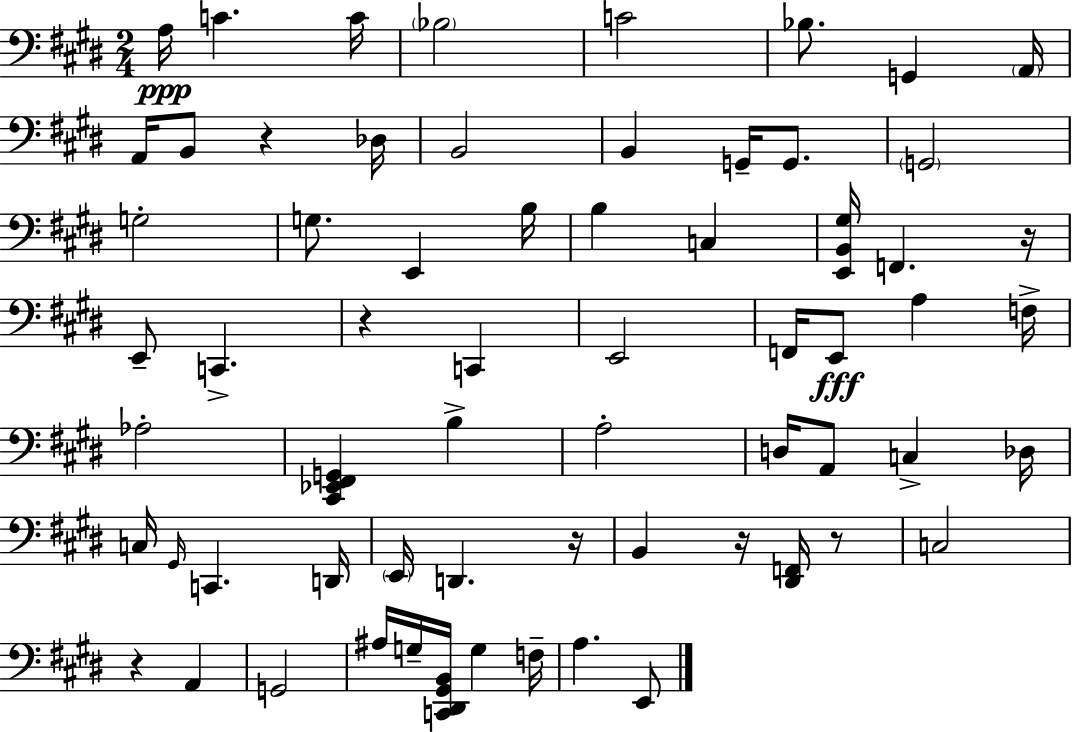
X:1
T:
M:2/4
L:1/8
K:E clef=bass
!ppp!A,/2 =C3 =C/2 | _B,4 | =C4 | _B,3/2 =G,,2 A,,/2 |
A,,/2 B,, z2 _D,/2 | B,,4 | B,,2 !tenuto!=G,,/2 =G,,3/2 | =G,,4 |
.=G,4 | =G,3/2 E,,2 B,/2 | B,2 =C,2 | [E,,B,,G,]/2 =F,,3 z/2 |
!tenuto!E,, !accent!=C,,3 | z2 =C,,2 | E,,4 | =F,,/2 !fff!E,, A,2 !accent!=F,/2 |
._A,4 | [C,,_E,,F,,=G,,]2 !accent!B,2 | .A,4 | =D,/2 A,, !accent!=C,2 _D,/2 |
=C,/2 {G,,/2} =C,,3 =D,,/2 | E,,/2 =D,,3 z/2 | B,,2 z/2 [D,,=F,,]/2 z | =C,4 |
z2 A,,2 | =G,,4 | ^A,/2 !tenuto!=G,/2 [=C,,D,,^G,,B,,]/2 =G,2 !tenuto!=F,/2 | A,3 E,, |]